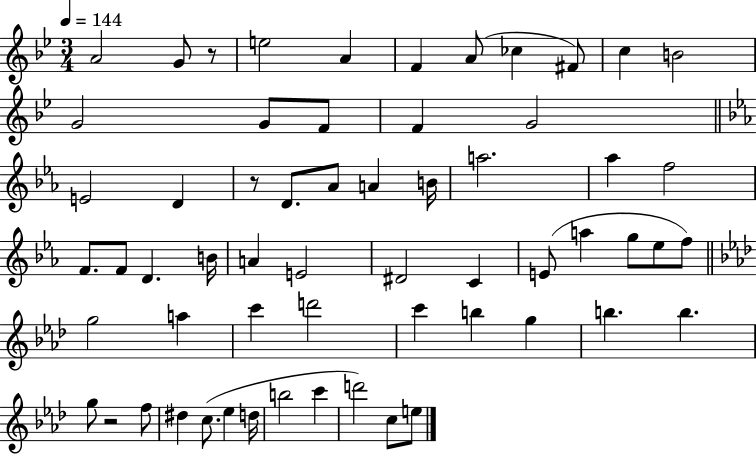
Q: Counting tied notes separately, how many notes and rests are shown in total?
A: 60